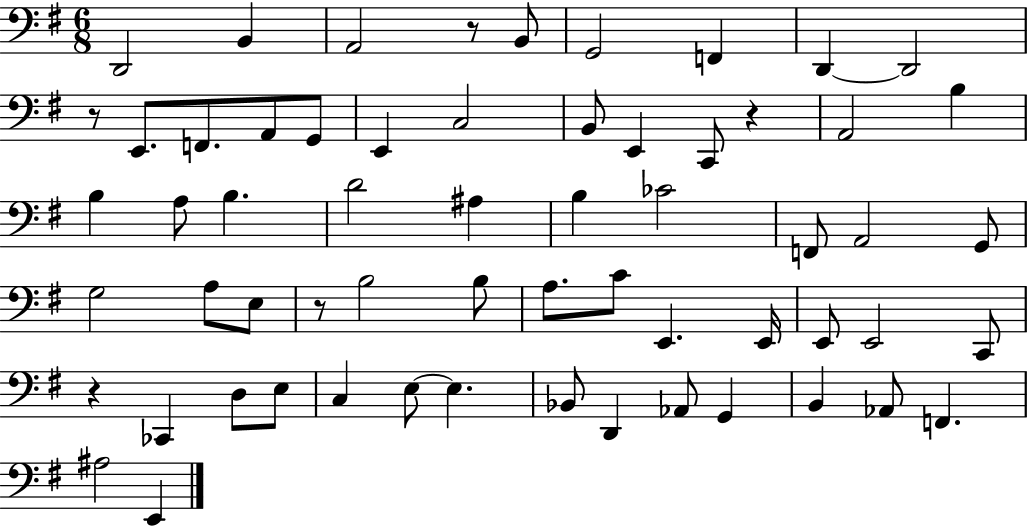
X:1
T:
M:6/8
L:1/8
K:G clef=bass
D,,4 B,,2 | A,,4 z B,, | G,,4 =F,,2 | D,,2- D,,4 |
z E,,3/2 =F,,3/2 A,, G,, | E,,2 C,4 | B,, E,,2 C,, z2 | A,,4 B,2 |
B,2 A, B,3 | D4 ^A,2 | B,2 _C4 | =F,, A,,4 G,, |
G,4 A, E, | z B,4 B, | A,3/2 C E,,3 E,,/2 | E,, E,,4 C,, |
z2 _C,,2 D, E, | C,2 E,- E,3 | _B,, D,,2 _A,, G,,2 | B,,2 _A,, =F,,3 |
^A,4 E,,2 |]